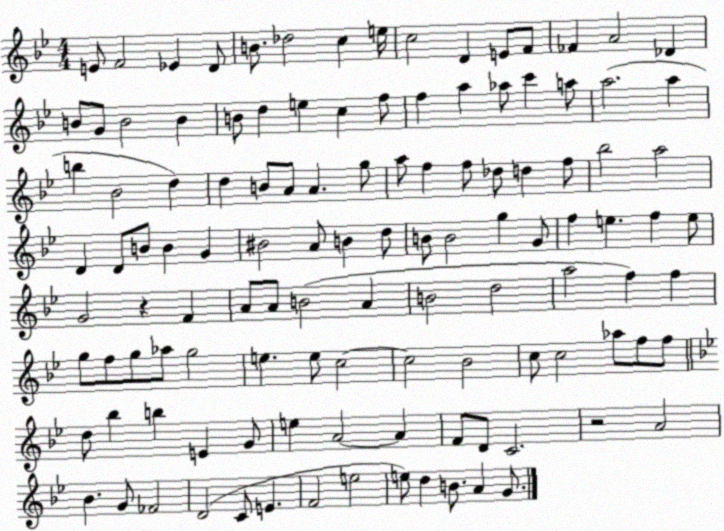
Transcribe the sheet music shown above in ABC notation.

X:1
T:
M:4/4
L:1/8
K:Bb
=E F4 _E2 D | =B3/2 _d4 c2 =e/2 | c4 D2 =E F | _F2 A4 _D2 |
=B G =B4 =B2 | =B d2 =e2 c2 f | f2 a2 _a c'2 =a | (a6 a2 |
=b2 _B4 d2) | d2 =B A A3 g | a f2 f _d =d2 f | b4 a4 |
D2 D =B =B2 G2 | ^B4 A =B2 d | =B =B4 g2 G | f2 =e3 f2 =e |
G4 z2 F2 | A A (=B4 A2 | =B4 d4 | a4 f2) f2 |
g f g _a g4 | =e3 =e c4- | c4 B4 | c c4 _a f f ||
K:Bb
d b2 =b2 =E2 G | =e2 A4- A2 | F D C6 | z4 A4 |
B3 G _F4 | (D4 C =E3 | F4 =e4 | =e) d2 =B3/2 A2 G3/2 |]